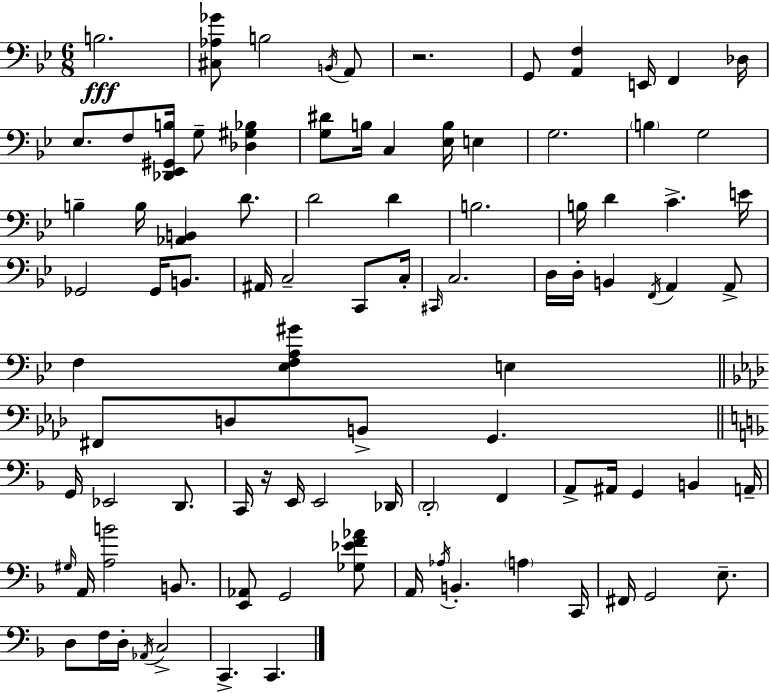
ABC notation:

X:1
T:
M:6/8
L:1/8
K:Bb clef=bass
!fff!=B,6 | [^C,_A,_G] =B,4 {/=B,,/2} =A,, | z6 | G,, [A,,F,]2 =E,,/2 F,,2 _D,/2 |
E,3/2 F, [_D,,E,,^G,,=B,]/2 !tenuto!=G, [_D,^G,_B,]2 | [G,^D] =B,/2 C,2 [E,=B,]/2 =E,2 | G,6 | =B,2 G,4 |
!tenuto!=B,2 =B,/2 [_A,,=B,,]2 D3/2 | D4 D2 | =B,6 | =B,/2 D2 !accent!C3 =E/2 |
_G,,4 _G,,/2 =B,,3/2 | ^A,,/2 !tenuto!C,4 C,, .C,/2 | {^C,,/2} =C,6 | D,/2 .D,/2 =B,,2 {/F,,/2} A,,2 !accent!A,, |
F,2 [E,F,A,^G]2 =E,2 ||
K:Ab clef=bass
^F,, =D, !accent!=B,, G,,3 ||
K:F clef=bass
G,,/2 _E,,4 D,,3/2 | C,,/2 z/2 E,,/2 E,,4 _D,,/2 | .D,,4 F,,2 | !accent!A,, ^A,,/2 G,,2 =B,,2 !tenuto!=A,,/2 |
{^G,/2} A,,/2 [A,=B]4 =B,,3/2 | [E,,_A,,] G,,4 [_G,_EF_A] | A,,/2 {/_A,/2} .=B,,3 =A,2 C,,/2 | ^F,,/2 G,,4 !tenuto!E,3/2 |
D, F,/2 .D,/2 {/_A,,/2} !accent!C,4 | !accent!C,,3 C,,3 |]